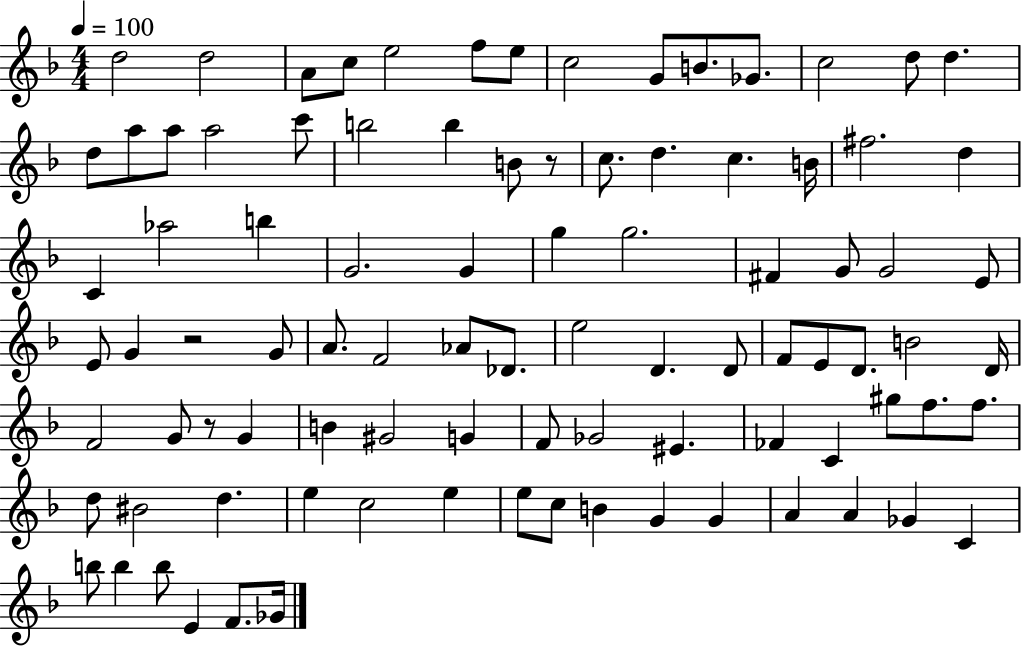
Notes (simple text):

D5/h D5/h A4/e C5/e E5/h F5/e E5/e C5/h G4/e B4/e. Gb4/e. C5/h D5/e D5/q. D5/e A5/e A5/e A5/h C6/e B5/h B5/q B4/e R/e C5/e. D5/q. C5/q. B4/s F#5/h. D5/q C4/q Ab5/h B5/q G4/h. G4/q G5/q G5/h. F#4/q G4/e G4/h E4/e E4/e G4/q R/h G4/e A4/e. F4/h Ab4/e Db4/e. E5/h D4/q. D4/e F4/e E4/e D4/e. B4/h D4/s F4/h G4/e R/e G4/q B4/q G#4/h G4/q F4/e Gb4/h E#4/q. Fb4/q C4/q G#5/e F5/e. F5/e. D5/e B#4/h D5/q. E5/q C5/h E5/q E5/e C5/e B4/q G4/q G4/q A4/q A4/q Gb4/q C4/q B5/e B5/q B5/e E4/q F4/e. Gb4/s